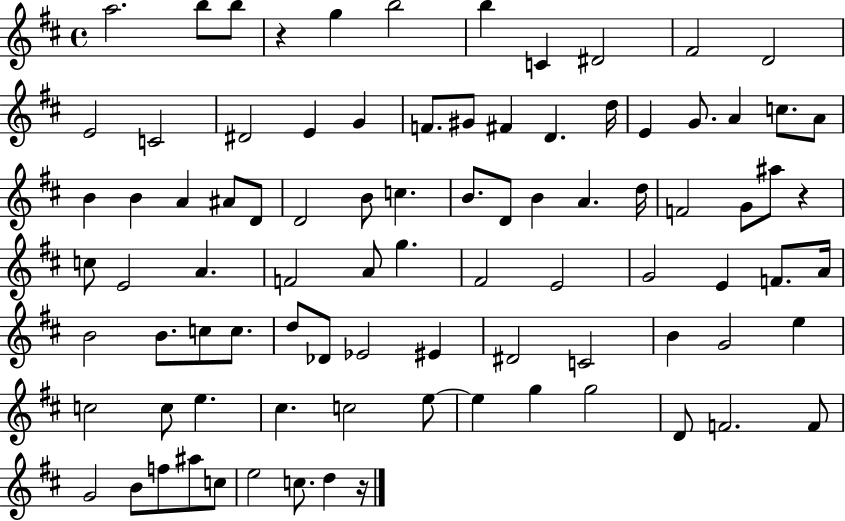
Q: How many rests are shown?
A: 3